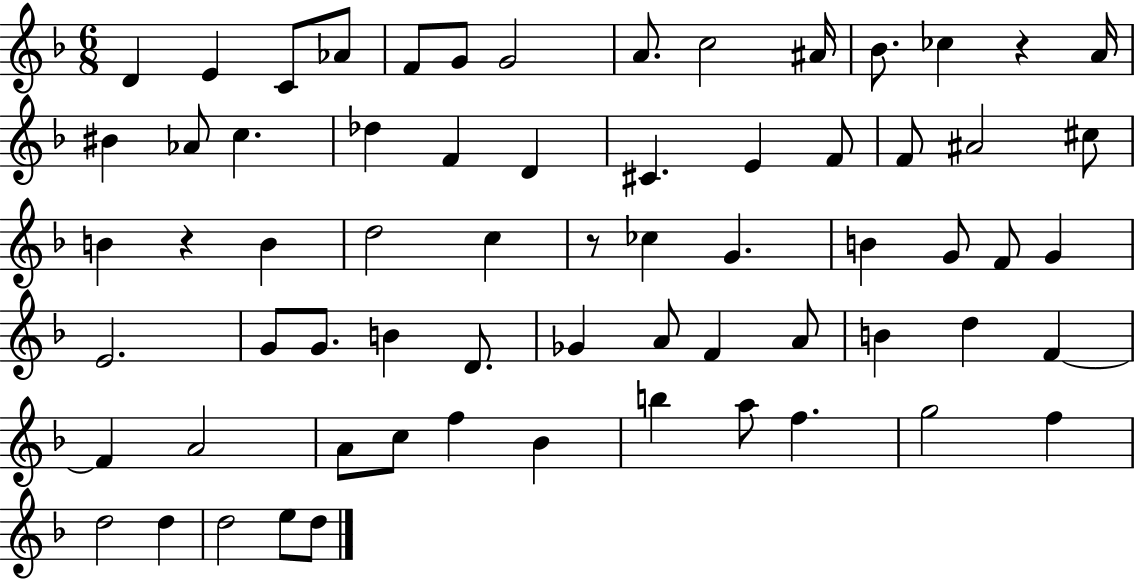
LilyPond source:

{
  \clef treble
  \numericTimeSignature
  \time 6/8
  \key f \major
  d'4 e'4 c'8 aes'8 | f'8 g'8 g'2 | a'8. c''2 ais'16 | bes'8. ces''4 r4 a'16 | \break bis'4 aes'8 c''4. | des''4 f'4 d'4 | cis'4. e'4 f'8 | f'8 ais'2 cis''8 | \break b'4 r4 b'4 | d''2 c''4 | r8 ces''4 g'4. | b'4 g'8 f'8 g'4 | \break e'2. | g'8 g'8. b'4 d'8. | ges'4 a'8 f'4 a'8 | b'4 d''4 f'4~ | \break f'4 a'2 | a'8 c''8 f''4 bes'4 | b''4 a''8 f''4. | g''2 f''4 | \break d''2 d''4 | d''2 e''8 d''8 | \bar "|."
}